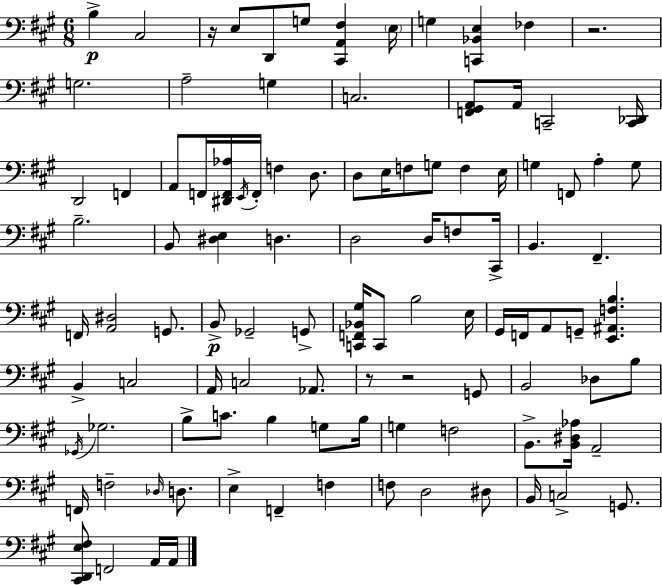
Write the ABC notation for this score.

X:1
T:
M:6/8
L:1/8
K:A clef=bass
!p!!accent!B,2 C,4 | z/2 E, D,, =G, [C,,A,,F,]2 E,/2 | =G,2 [=C,,_B,,E,]2 _F,2 | z6 |
=G,6 | !tenuto!A,4 =G,2 | =C,6 | [=F,,G,,A,,] A,,/2 !tenuto!=C,,4 [=C,,_D,,]/2 |
D,,4 =F,,2 | A,, =F,,/2 [^D,,=F,,_A,]/2 {/E,,/2} .=F,,/2 =F,2 =D,3/2 | D, E,/2 =F, =G, =F,2 E,/2 | =G,2 =F,, .A,2 =G, |
!tenuto!B,6 | B,, [^D,E,]2 =D,3 | D,4 D,/2 =F, !accent!C,,/2 | B,,3 !tenuto!F,,3 |
=F,,/2 [A,,^D,]4 =G,,3/2 | !p!!accent!B,, !tenuto!_G,,4 !accent!=G,, | [=C,,=F,,_B,,G,]/2 =C,, =B,4 E,/2 | G,,/2 =F,,/2 A,, !tenuto!=G,, [E,,^A,,=F,B,]3 |
!accent!B,,2 =C,4 | A,,/2 =C,4 _A,,3/2 | z z4 =G,, | B,,4 _D, B, |
{/_G,,/2} _G,6 | !accent!B, =C3/2 B,2 =G, B,/2 | =G,2 =F,4 | !accent!B,,3/2 [B,,^D,_A,]/2 !tenuto!=A,,4 |
=F,,/2 !tenuto!=F,4 {_D,/2} =D,3/2 | !accent!E,2 !tenuto!=F,,2 =F,2 | =F, D,4 ^D, | B,,/2 !accent!=C,4 =G,,3/2 |
[C,,D,,E,F,] =F,,4 A,,/2 A,,/2 |]